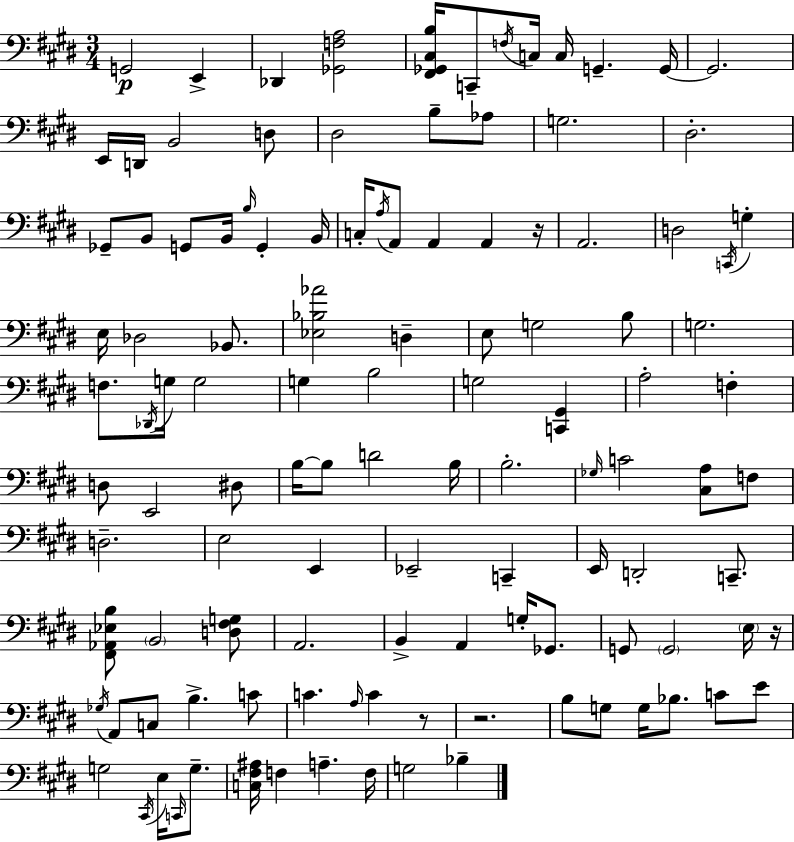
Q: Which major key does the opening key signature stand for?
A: E major